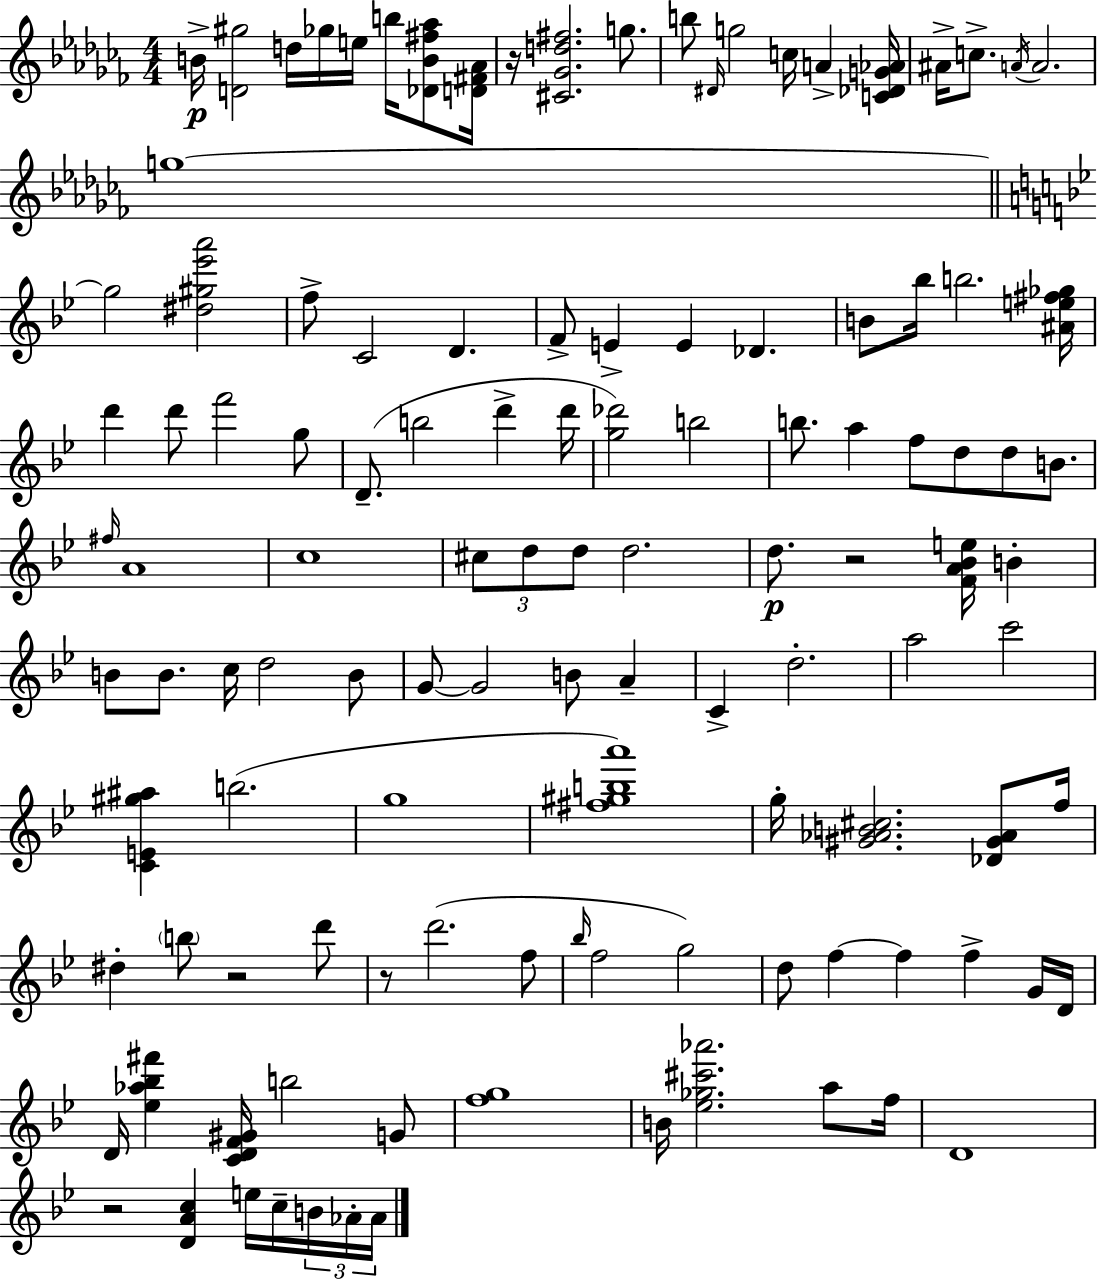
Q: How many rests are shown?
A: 5